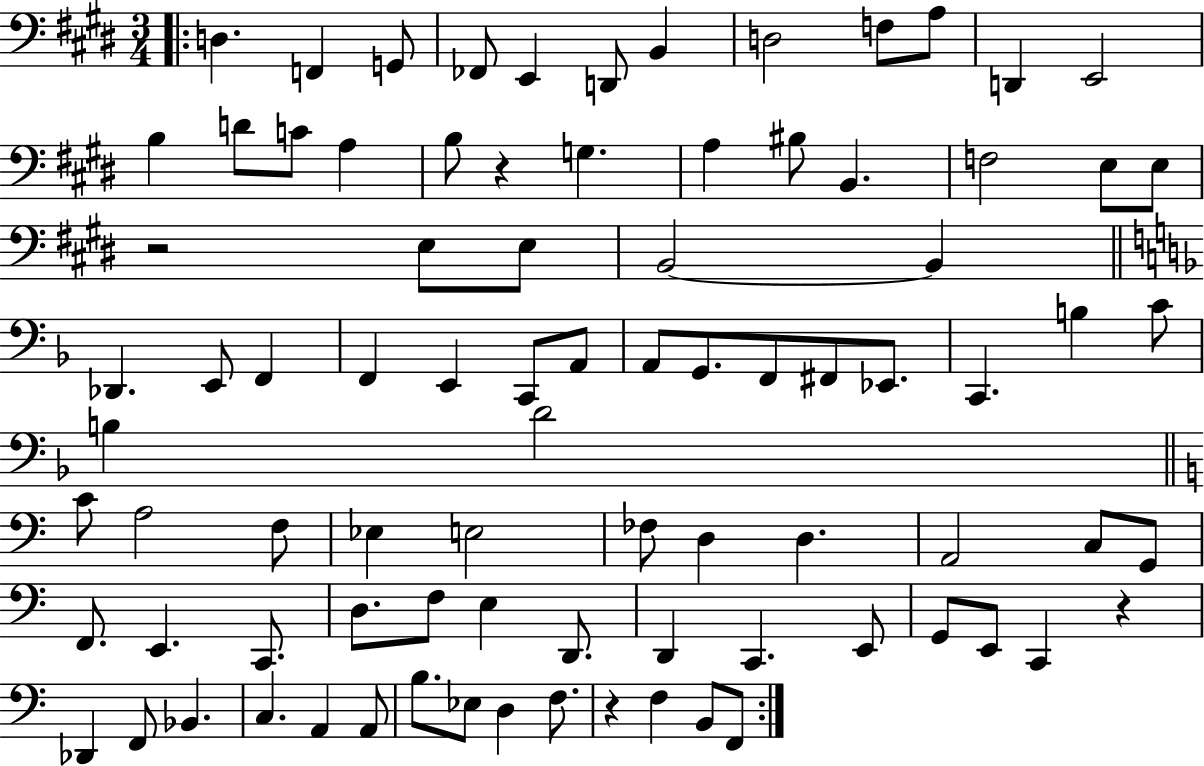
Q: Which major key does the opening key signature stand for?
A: E major